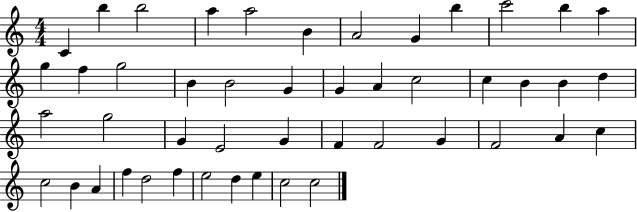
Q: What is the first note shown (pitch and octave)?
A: C4